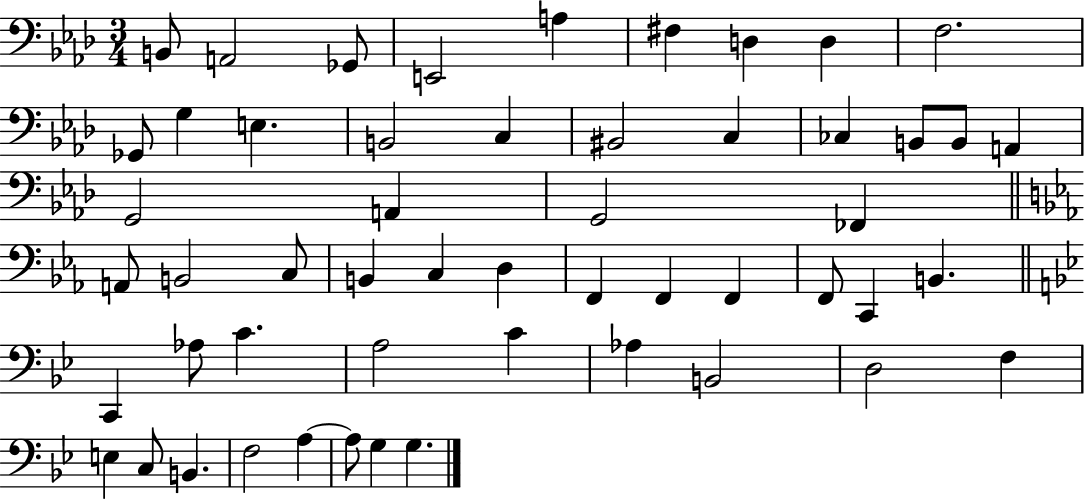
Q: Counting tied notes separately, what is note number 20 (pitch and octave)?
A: A2